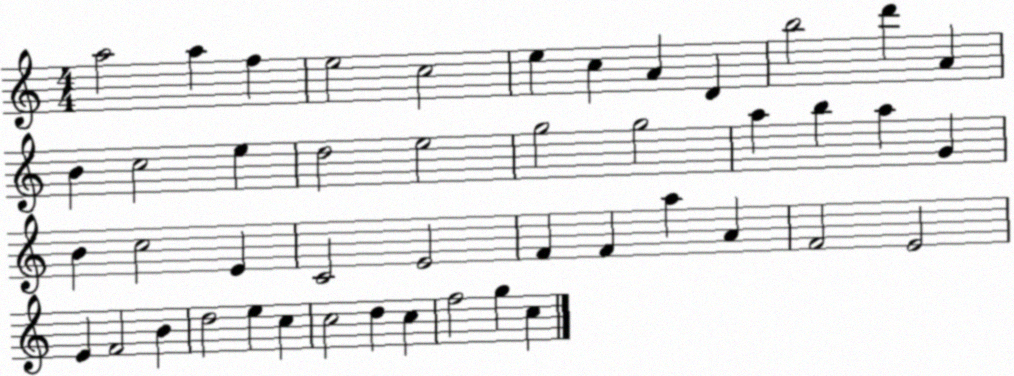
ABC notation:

X:1
T:
M:4/4
L:1/8
K:C
a4 a2 f2 | e4 c4 | e2 c2 A2 D2 | b4 d'2 A2 |
B2 c4 e2 | d4 e4 | g4 g4 | a2 b2 a2 G2 |
B2 c4 E2 | C4 E4 | F2 F2 a2 A2 | F4 E4 |
E2 F4 B2 | d4 e2 c2 | c4 d2 c2 | f4 g2 c2 |]